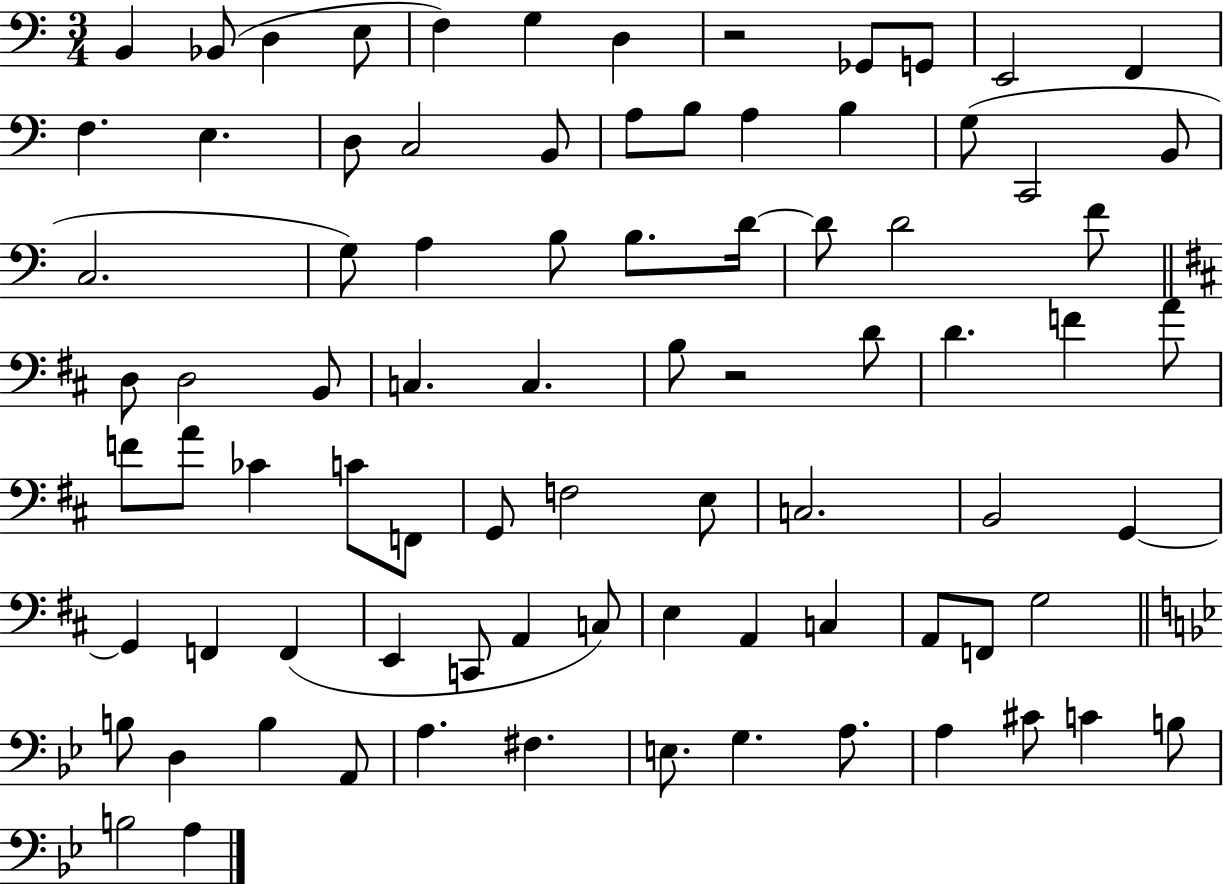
{
  \clef bass
  \numericTimeSignature
  \time 3/4
  \key c \major
  b,4 bes,8( d4 e8 | f4) g4 d4 | r2 ges,8 g,8 | e,2 f,4 | \break f4. e4. | d8 c2 b,8 | a8 b8 a4 b4 | g8( c,2 b,8 | \break c2. | g8) a4 b8 b8. d'16~ | d'8 d'2 f'8 | \bar "||" \break \key b \minor d8 d2 b,8 | c4. c4. | b8 r2 d'8 | d'4. f'4 a'8 | \break f'8 a'8 ces'4 c'8 f,8 | g,8 f2 e8 | c2. | b,2 g,4~ | \break g,4 f,4 f,4( | e,4 c,8 a,4 c8) | e4 a,4 c4 | a,8 f,8 g2 | \break \bar "||" \break \key g \minor b8 d4 b4 a,8 | a4. fis4. | e8. g4. a8. | a4 cis'8 c'4 b8 | \break b2 a4 | \bar "|."
}